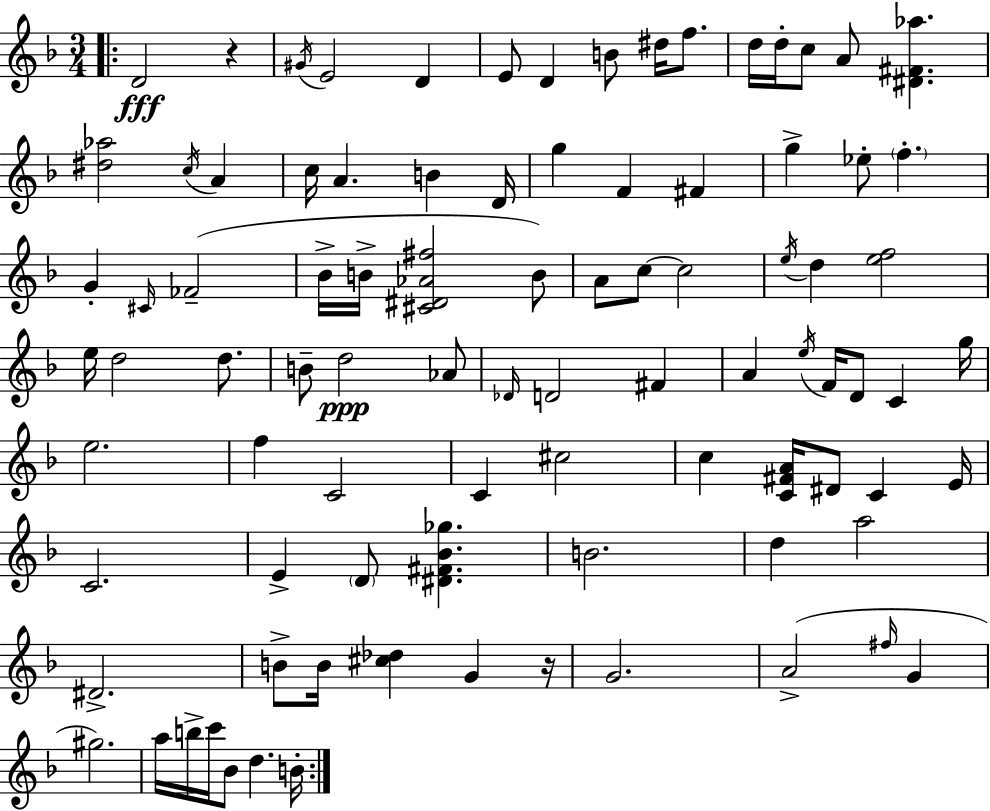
{
  \clef treble
  \numericTimeSignature
  \time 3/4
  \key d \minor
  \repeat volta 2 { \bar ".|:" d'2\fff r4 | \acciaccatura { gis'16 } e'2 d'4 | e'8 d'4 b'8 dis''16 f''8. | d''16 d''16-. c''8 a'8 <dis' fis' aes''>4. | \break <dis'' aes''>2 \acciaccatura { c''16 } a'4 | c''16 a'4. b'4 d'16 | g''4 f'4 fis'4 | g''4-> ees''8-. \parenthesize f''4.-. | \break g'4-. \grace { cis'16 } fes'2--( | bes'16-> b'16-> <cis' dis' aes' fis''>2 b'8) | a'8 c''8~ c''2 | \acciaccatura { e''16 } d''4 <e'' f''>2 | \break e''16 d''2 d''8. | b'8-- d''2\ppp aes'8 | \grace { des'16 } d'2 fis'4 | a'4 \acciaccatura { e''16 } f'16 d'8 c'4 g''16 | \break e''2. | f''4 c'2 | c'4 cis''2 | c''4 <c' fis' a'>16 dis'8 c'4 e'16 | \break c'2. | e'4-> \parenthesize d'8 <dis' fis' bes' ges''>4. | b'2. | d''4 a''2 | \break dis'2.-> | b'8-> b'16 <cis'' des''>4 g'4 r16 | g'2. | a'2->( \grace { fis''16 } g'4 | \break gis''2.) | a''16 b''16-> c'''16 bes'8 d''4. b'16-. | }
}